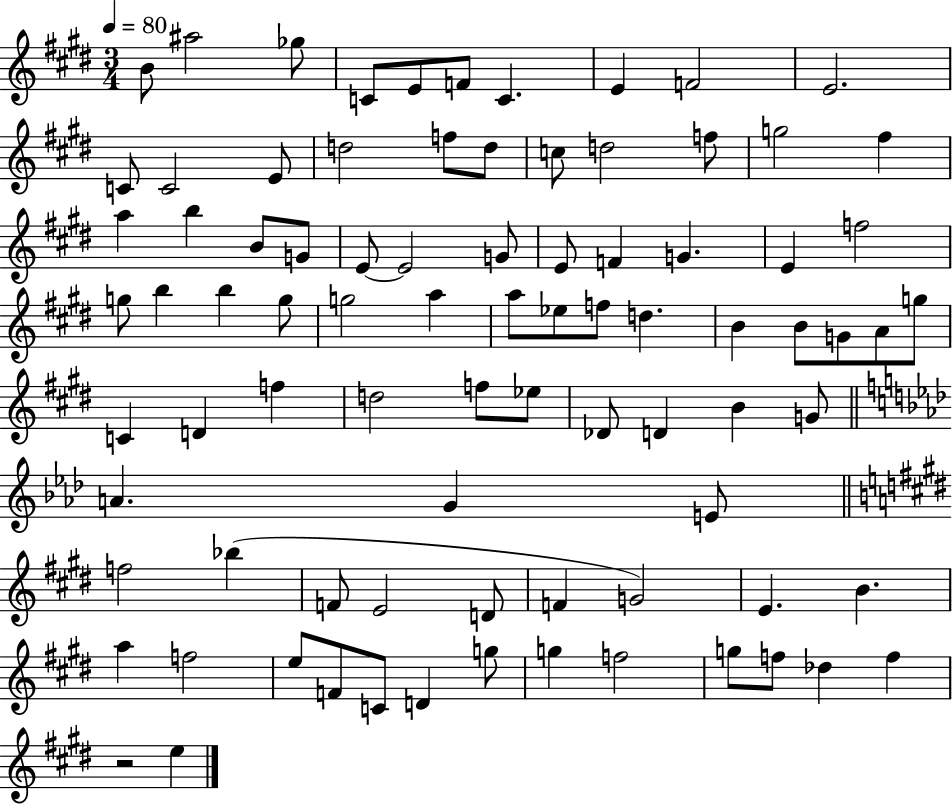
B4/e A#5/h Gb5/e C4/e E4/e F4/e C4/q. E4/q F4/h E4/h. C4/e C4/h E4/e D5/h F5/e D5/e C5/e D5/h F5/e G5/h F#5/q A5/q B5/q B4/e G4/e E4/e E4/h G4/e E4/e F4/q G4/q. E4/q F5/h G5/e B5/q B5/q G5/e G5/h A5/q A5/e Eb5/e F5/e D5/q. B4/q B4/e G4/e A4/e G5/e C4/q D4/q F5/q D5/h F5/e Eb5/e Db4/e D4/q B4/q G4/e A4/q. G4/q E4/e F5/h Bb5/q F4/e E4/h D4/e F4/q G4/h E4/q. B4/q. A5/q F5/h E5/e F4/e C4/e D4/q G5/e G5/q F5/h G5/e F5/e Db5/q F5/q R/h E5/q